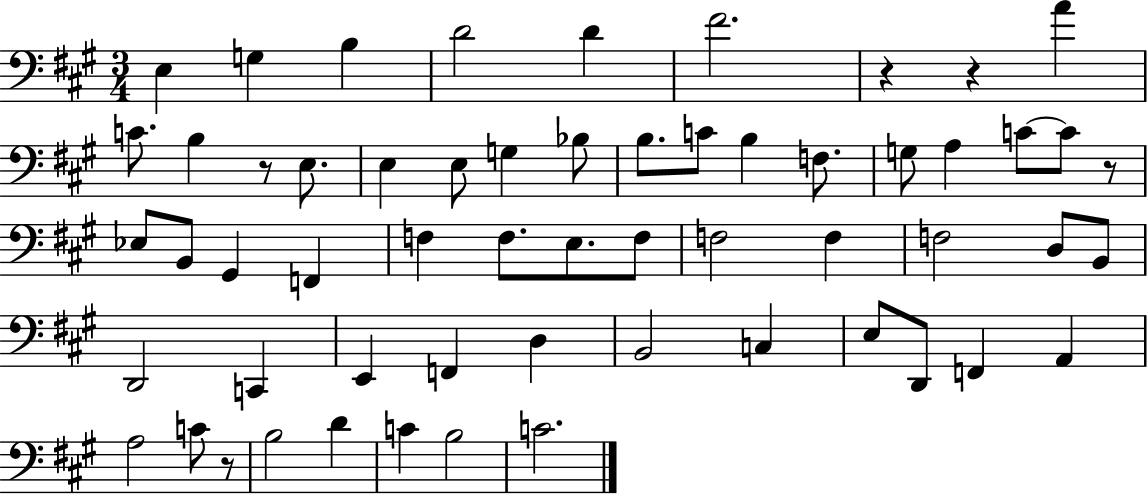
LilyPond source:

{
  \clef bass
  \numericTimeSignature
  \time 3/4
  \key a \major
  e4 g4 b4 | d'2 d'4 | fis'2. | r4 r4 a'4 | \break c'8. b4 r8 e8. | e4 e8 g4 bes8 | b8. c'8 b4 f8. | g8 a4 c'8~ c'8 r8 | \break ees8 b,8 gis,4 f,4 | f4 f8. e8. f8 | f2 f4 | f2 d8 b,8 | \break d,2 c,4 | e,4 f,4 d4 | b,2 c4 | e8 d,8 f,4 a,4 | \break a2 c'8 r8 | b2 d'4 | c'4 b2 | c'2. | \break \bar "|."
}